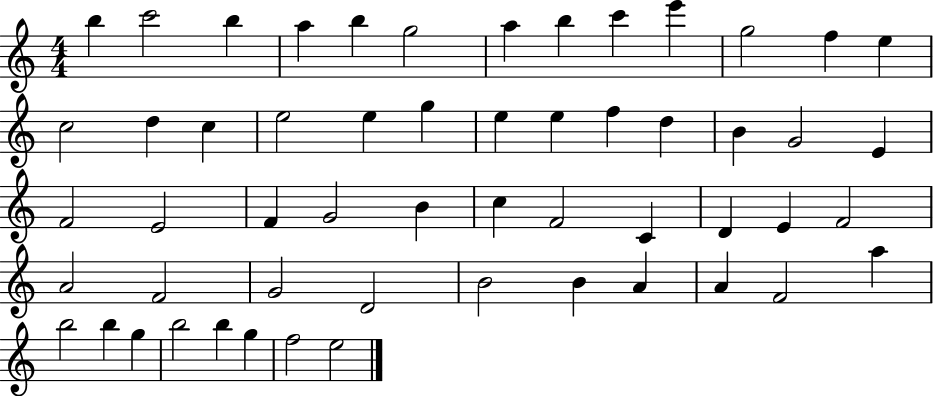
X:1
T:
M:4/4
L:1/8
K:C
b2 c'4 b2 | a2 b2 g4 | a2 b2 c'2 e'2 | g4 f2 e2 |
c4 d2 c2 | e4 e2 g2 | e2 e2 f2 d2 | B2 G4 E2 |
F4 E4 | F2 G4 B2 | c2 F4 C2 | D2 E2 F4 |
A4 F4 | G4 D4 | B4 B2 A2 | A2 F4 a2 |
b4 b2 g2 | b4 b2 g2 | f4 e4 |]